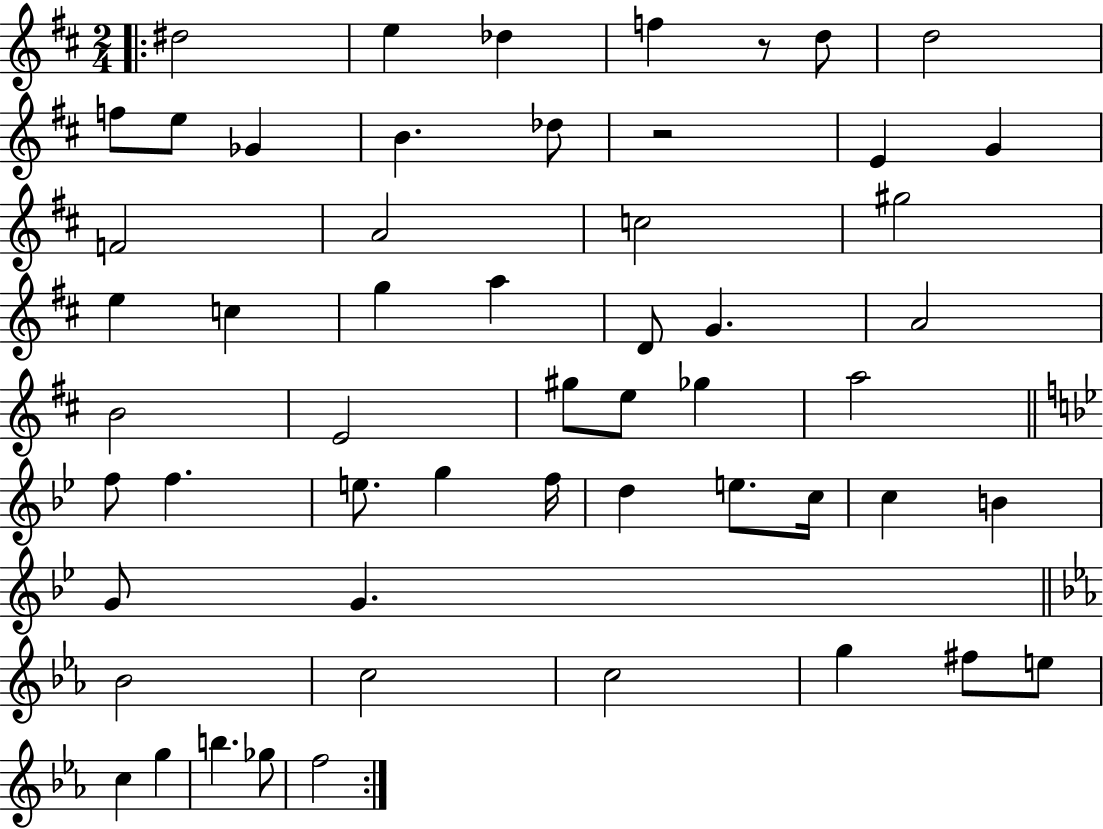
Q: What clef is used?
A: treble